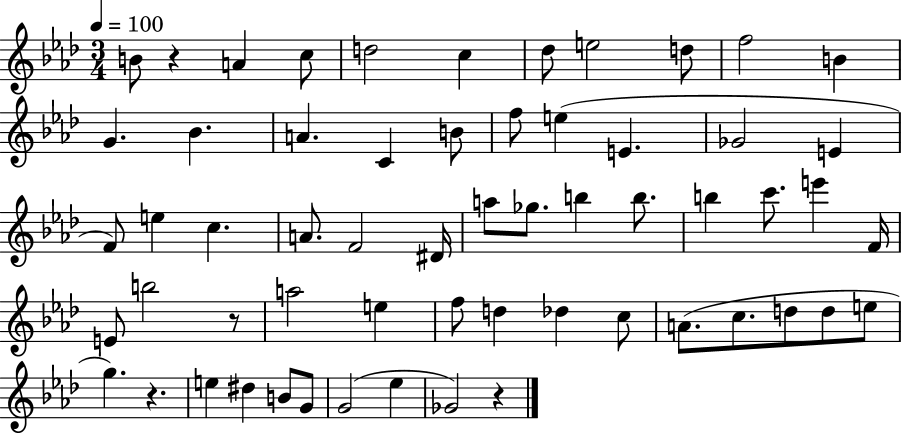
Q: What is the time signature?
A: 3/4